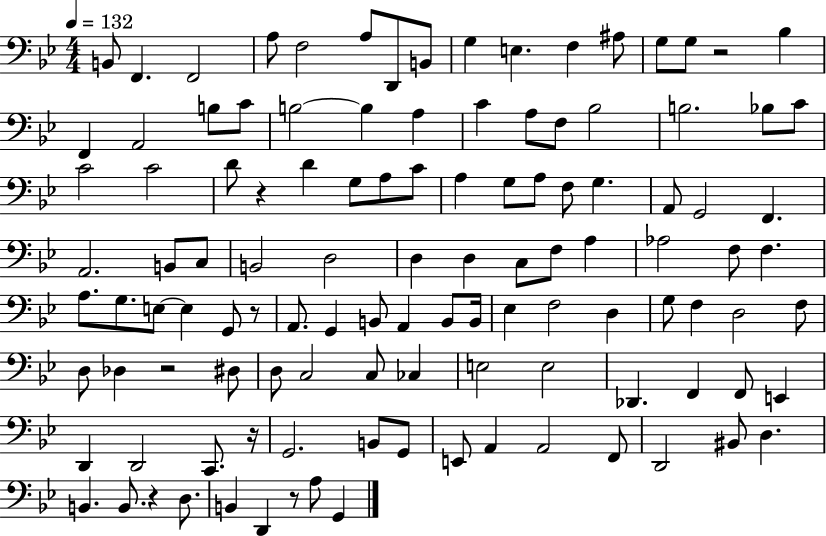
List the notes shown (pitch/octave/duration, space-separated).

B2/e F2/q. F2/h A3/e F3/h A3/e D2/e B2/e G3/q E3/q. F3/q A#3/e G3/e G3/e R/h Bb3/q F2/q A2/h B3/e C4/e B3/h B3/q A3/q C4/q A3/e F3/e Bb3/h B3/h. Bb3/e C4/e C4/h C4/h D4/e R/q D4/q G3/e A3/e C4/e A3/q G3/e A3/e F3/e G3/q. A2/e G2/h F2/q. A2/h. B2/e C3/e B2/h D3/h D3/q D3/q C3/e F3/e A3/q Ab3/h F3/e F3/q. A3/e. G3/e. E3/e E3/q G2/e R/e A2/e. G2/q B2/e A2/q B2/e B2/s Eb3/q F3/h D3/q G3/e F3/q D3/h F3/e D3/e Db3/q R/h D#3/e D3/e C3/h C3/e Cb3/q E3/h E3/h Db2/q. F2/q F2/e E2/q D2/q D2/h C2/e. R/s G2/h. B2/e G2/e E2/e A2/q A2/h F2/e D2/h B#2/e D3/q. B2/q. B2/e. R/q D3/e. B2/q D2/q R/e A3/e G2/q